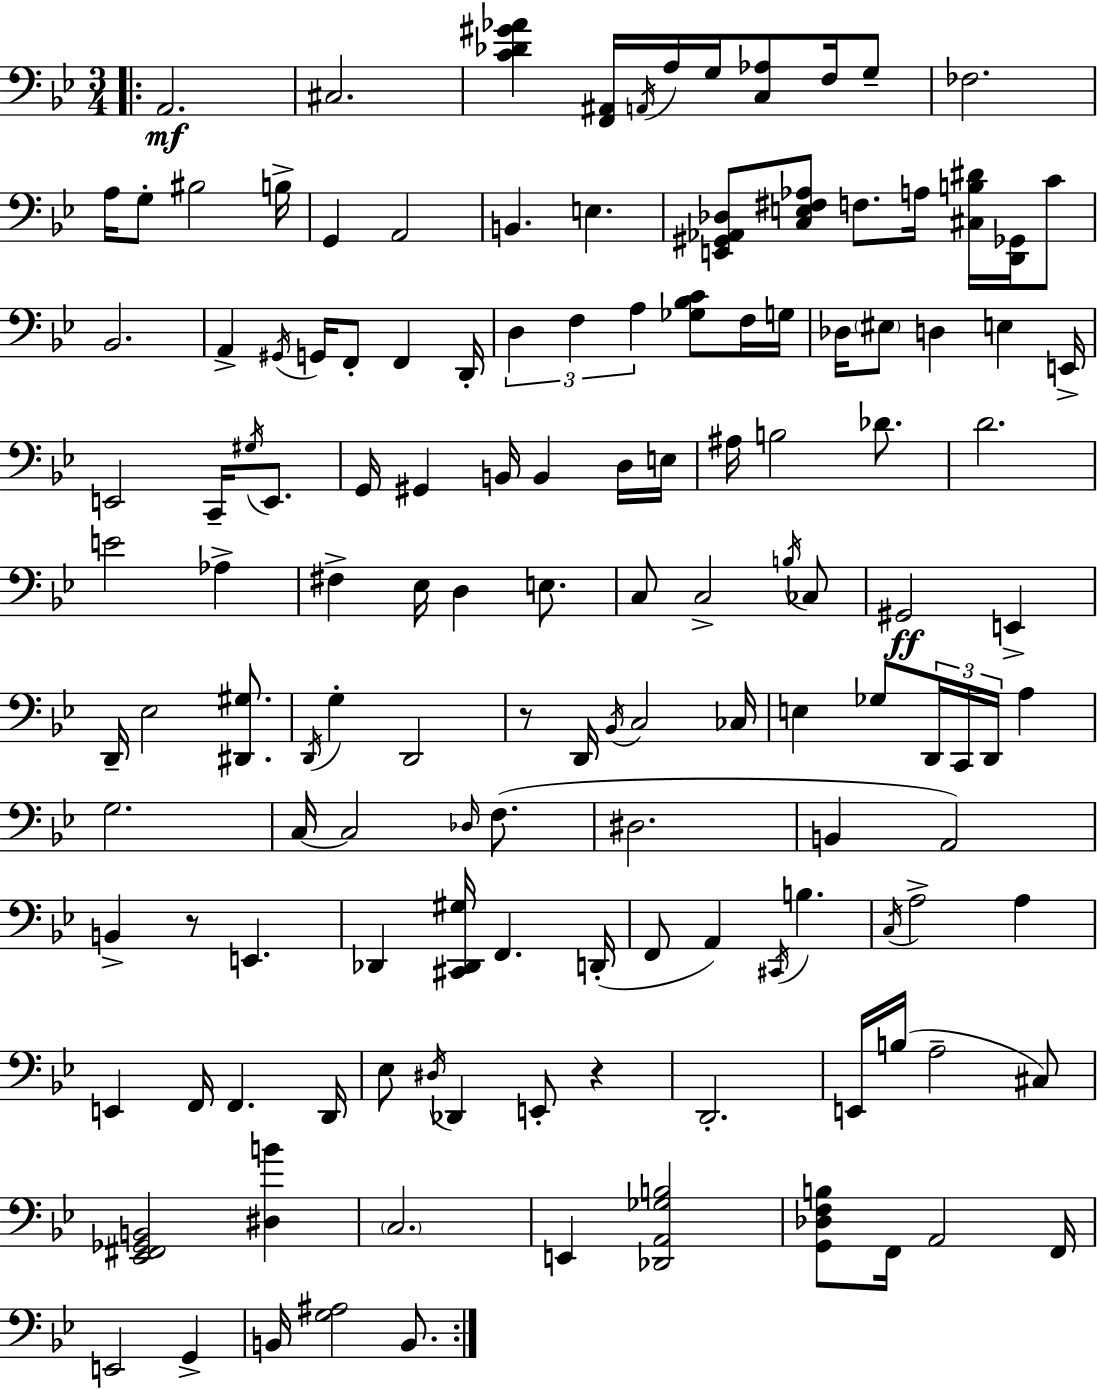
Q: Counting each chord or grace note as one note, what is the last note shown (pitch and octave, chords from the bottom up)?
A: B2